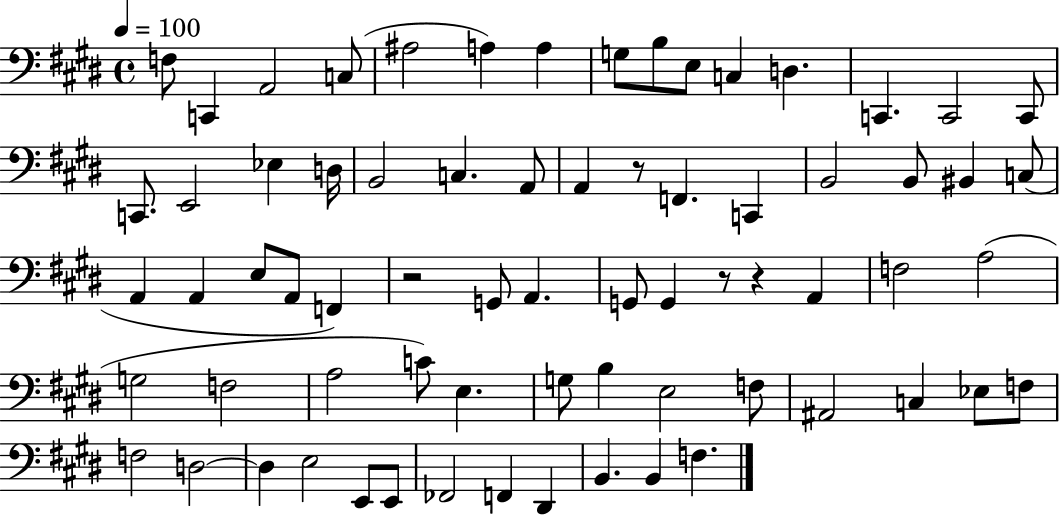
F3/e C2/q A2/h C3/e A#3/h A3/q A3/q G3/e B3/e E3/e C3/q D3/q. C2/q. C2/h C2/e C2/e. E2/h Eb3/q D3/s B2/h C3/q. A2/e A2/q R/e F2/q. C2/q B2/h B2/e B#2/q C3/e A2/q A2/q E3/e A2/e F2/q R/h G2/e A2/q. G2/e G2/q R/e R/q A2/q F3/h A3/h G3/h F3/h A3/h C4/e E3/q. G3/e B3/q E3/h F3/e A#2/h C3/q Eb3/e F3/e F3/h D3/h D3/q E3/h E2/e E2/e Fb2/h F2/q D#2/q B2/q. B2/q F3/q.